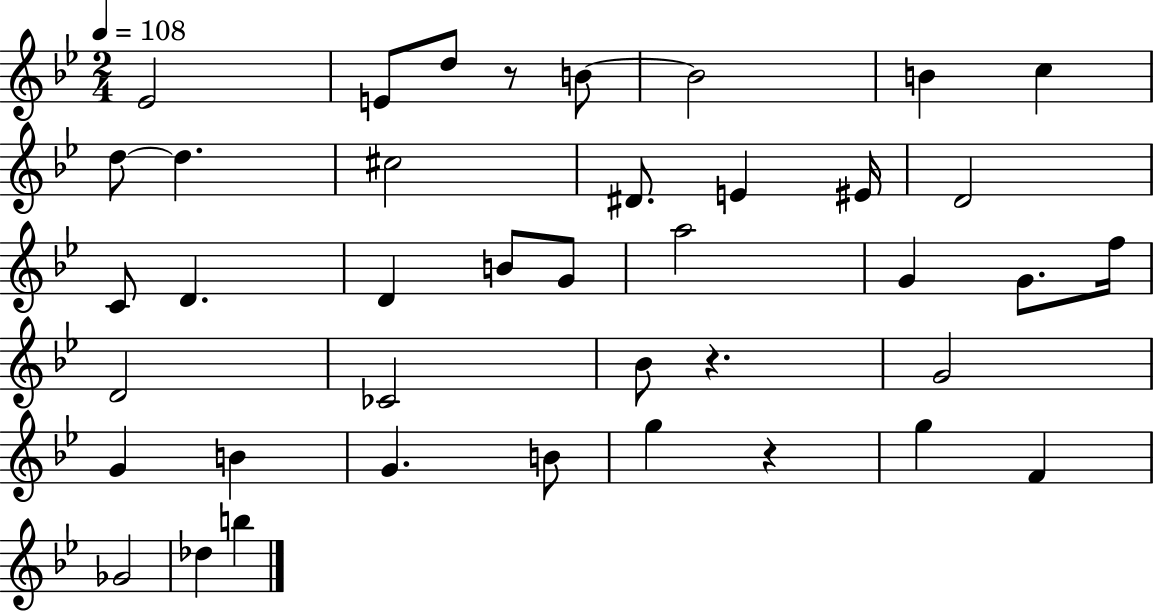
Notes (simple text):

Eb4/h E4/e D5/e R/e B4/e B4/h B4/q C5/q D5/e D5/q. C#5/h D#4/e. E4/q E#4/s D4/h C4/e D4/q. D4/q B4/e G4/e A5/h G4/q G4/e. F5/s D4/h Cb4/h Bb4/e R/q. G4/h G4/q B4/q G4/q. B4/e G5/q R/q G5/q F4/q Gb4/h Db5/q B5/q